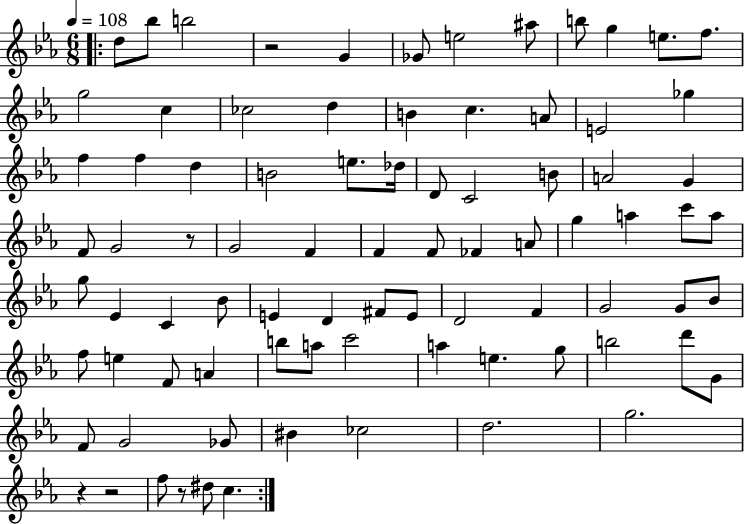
D5/e Bb5/e B5/h R/h G4/q Gb4/e E5/h A#5/e B5/e G5/q E5/e. F5/e. G5/h C5/q Cb5/h D5/q B4/q C5/q. A4/e E4/h Gb5/q F5/q F5/q D5/q B4/h E5/e. Db5/s D4/e C4/h B4/e A4/h G4/q F4/e G4/h R/e G4/h F4/q F4/q F4/e Fb4/q A4/e G5/q A5/q C6/e A5/e G5/e Eb4/q C4/q Bb4/e E4/q D4/q F#4/e E4/e D4/h F4/q G4/h G4/e Bb4/e F5/e E5/q F4/e A4/q B5/e A5/e C6/h A5/q E5/q. G5/e B5/h D6/e G4/e F4/e G4/h Gb4/e B#4/q Cb5/h D5/h. G5/h. R/q R/h F5/e R/e D#5/e C5/q.